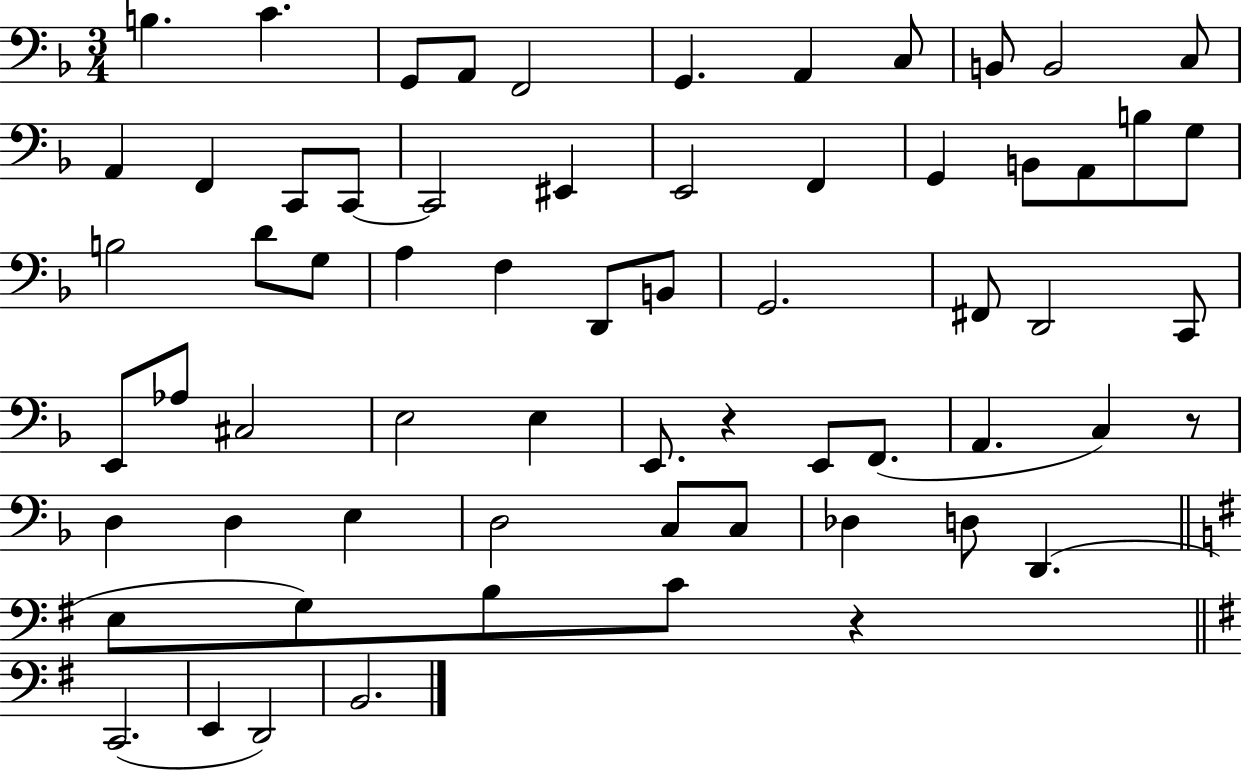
X:1
T:
M:3/4
L:1/8
K:F clef=bass
=B,3 C3 | G,, A,, F,,4 | G,,3 A,,2 C, | =B,, =B,,4 C, |
A,,2 F,,2 C,, C,,- | C,,4 ^E,,2 | E,,4 F,,2 | G,,2 =B,, A,, =B, G, |
=B,4 D G, | A,2 F,2 D,, =B,, | G,,6 | ^F,, D,,4 C,, |
E,, _A, ^C,4 | E,4 E,2 | E,,3/2 z2 E,, (F,,3/2 | A,,3 C,2) z |
D,2 D,2 E,2 | D,4 C, C, | _D,2 =D, (=D,,3 ||
K:G clef=bass
E, G,) B, C z2 ||
K:Em clef=bass
(C,,6 | E,,2 D,,4) | B,,6 |]